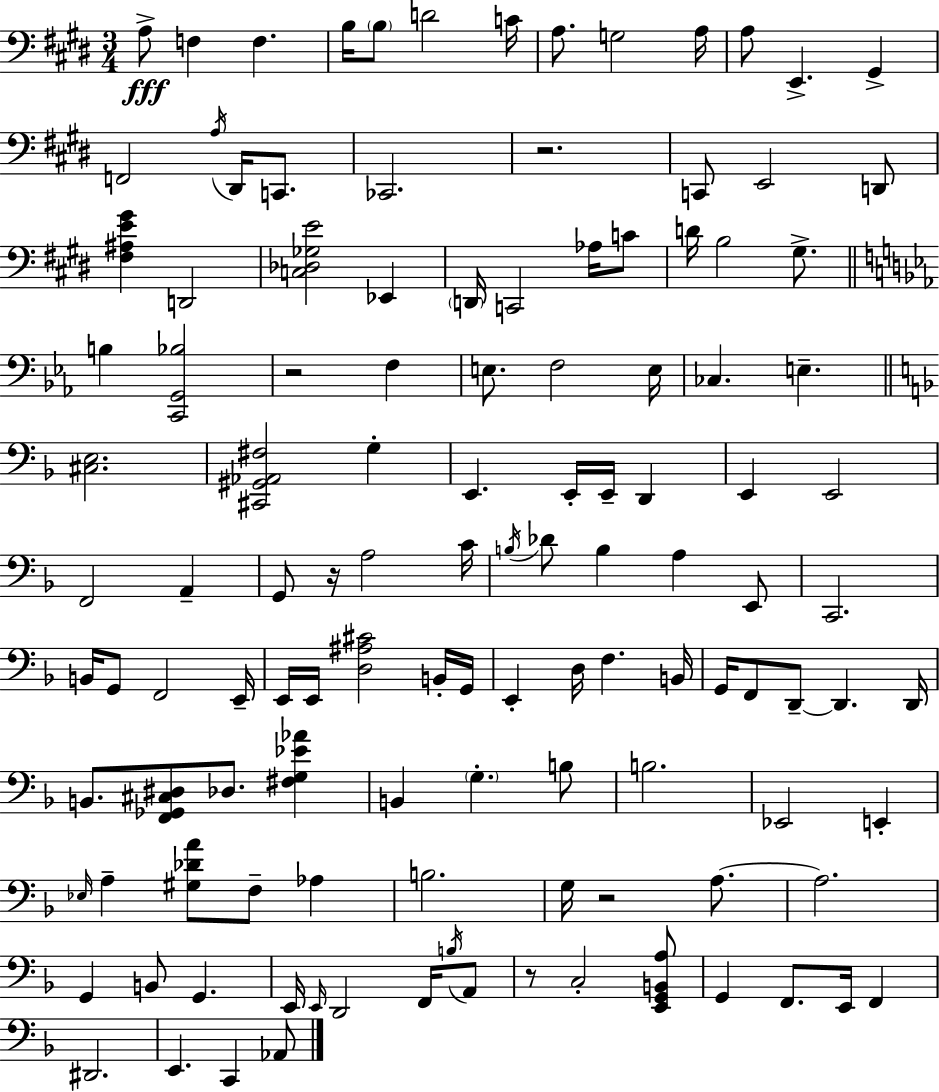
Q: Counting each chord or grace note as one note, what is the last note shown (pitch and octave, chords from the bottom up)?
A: Ab2